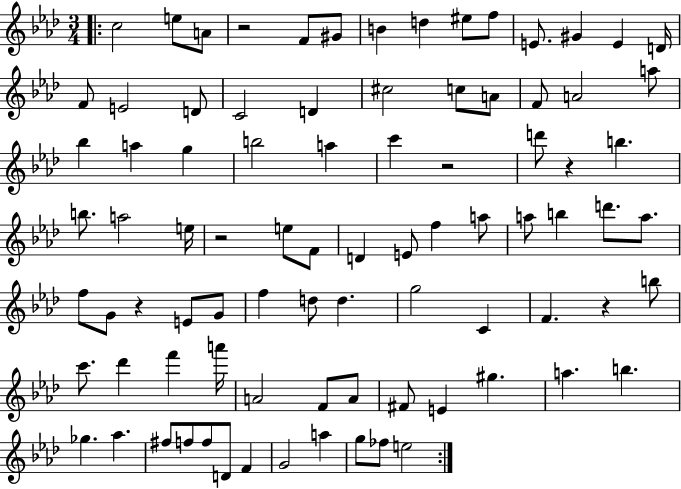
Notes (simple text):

C5/h E5/e A4/e R/h F4/e G#4/e B4/q D5/q E#5/e F5/e E4/e. G#4/q E4/q D4/s F4/e E4/h D4/e C4/h D4/q C#5/h C5/e A4/e F4/e A4/h A5/e Bb5/q A5/q G5/q B5/h A5/q C6/q R/h D6/e R/q B5/q. B5/e. A5/h E5/s R/h E5/e F4/e D4/q E4/e F5/q A5/e A5/e B5/q D6/e. A5/e. F5/e G4/e R/q E4/e G4/e F5/q D5/e D5/q. G5/h C4/q F4/q. R/q B5/e C6/e. Db6/q F6/q A6/s A4/h F4/e A4/e F#4/e E4/q G#5/q. A5/q. B5/q. Gb5/q. Ab5/q. F#5/e F5/e F5/e D4/e F4/q G4/h A5/q G5/e Fb5/e E5/h